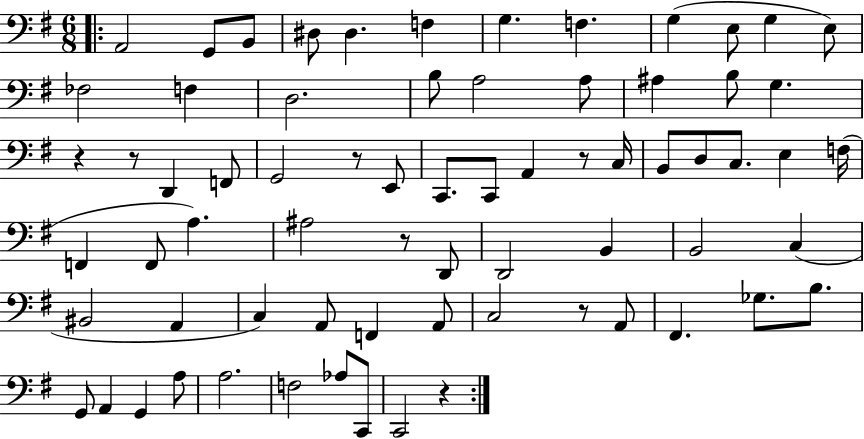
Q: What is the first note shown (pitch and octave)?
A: A2